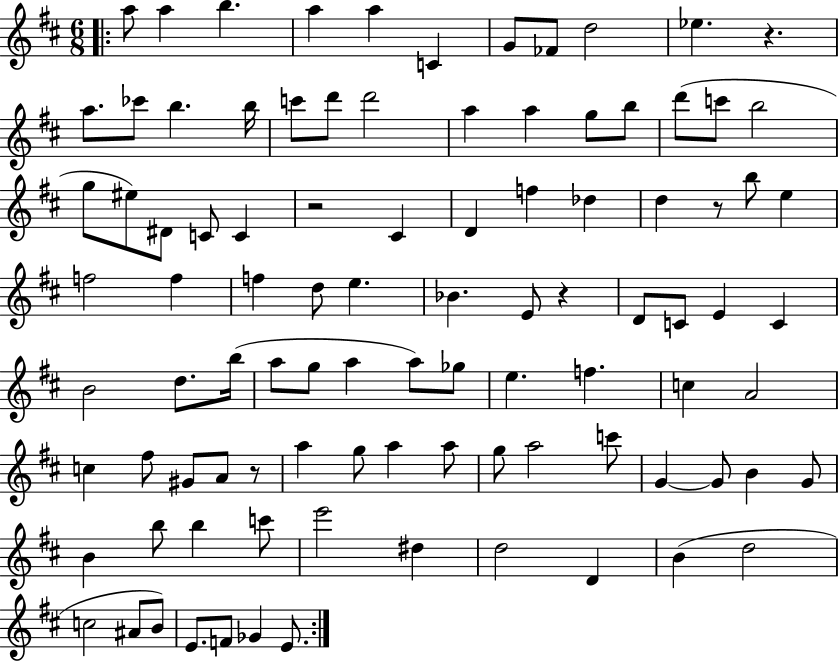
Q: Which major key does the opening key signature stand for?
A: D major